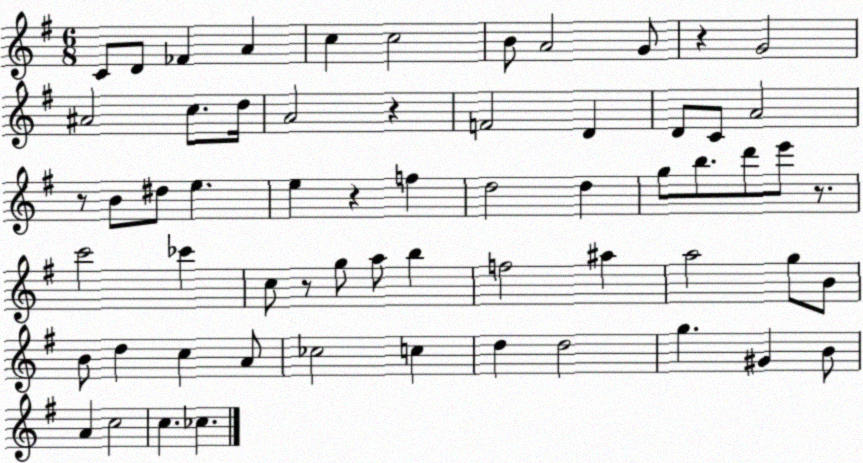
X:1
T:
M:6/8
L:1/8
K:G
C D _F2 A2 | c2 c4 | B A4 G | z2 G4 |
^A4 c3/2 d/2 | A4 z2 | =F4 D2 | D C A4 |
z B ^d e3 | e2 z2 =f2 | d4 d2 | g b3/2 d' e' z3/2 |
c'4 _c'2 | c z g a b2 | =f4 ^a2 | a4 g B |
B d2 c2 A | _c4 =c2 | d2 d4 | g3 ^G2 B |
A2 c4 | c3 _c3 |]